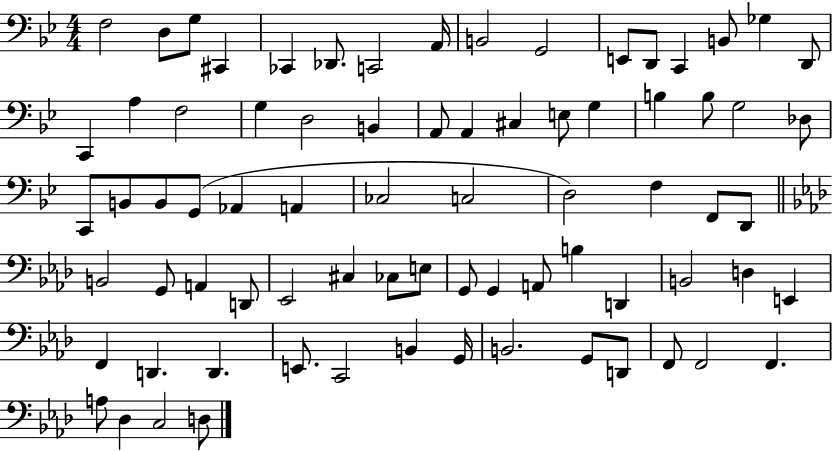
X:1
T:
M:4/4
L:1/8
K:Bb clef=bass
F,4 D, G, ^C,,2 | _C,,2 _D,,3/2 =C,,4 A,,/2 | =B,,4 G,,4 | =E,, D,, C,,2 =B,, _G,2 D,, |
C,,2 A,2 F,4 | G,2 D,4 =B,,2 | A,, A,,2 ^C,2 =E, G,2 | =B,2 =B, G,4 _D, |
C,, =B,, =B,, (G,, _A,,2 =A,,2 | _C,4 =C,4 | D,4) F,2 F,, D,, ||
K:Ab clef=bass
=B,,4 G,, =A,,2 =D,, | E,,4 ^C,2 _C, =E, | G,, G,,2 =A,, =B,2 =D,,2 | =B,,4 =D,2 =E,,2 |
F,,2 =D,,3 =D,,3 | =E,,3/2 C,,4 =B,,2 G,,/2 | =B,,6 G,, =D,, | F,, F,,4 F,,3 |
=A, D,2 C,4 =D, |]